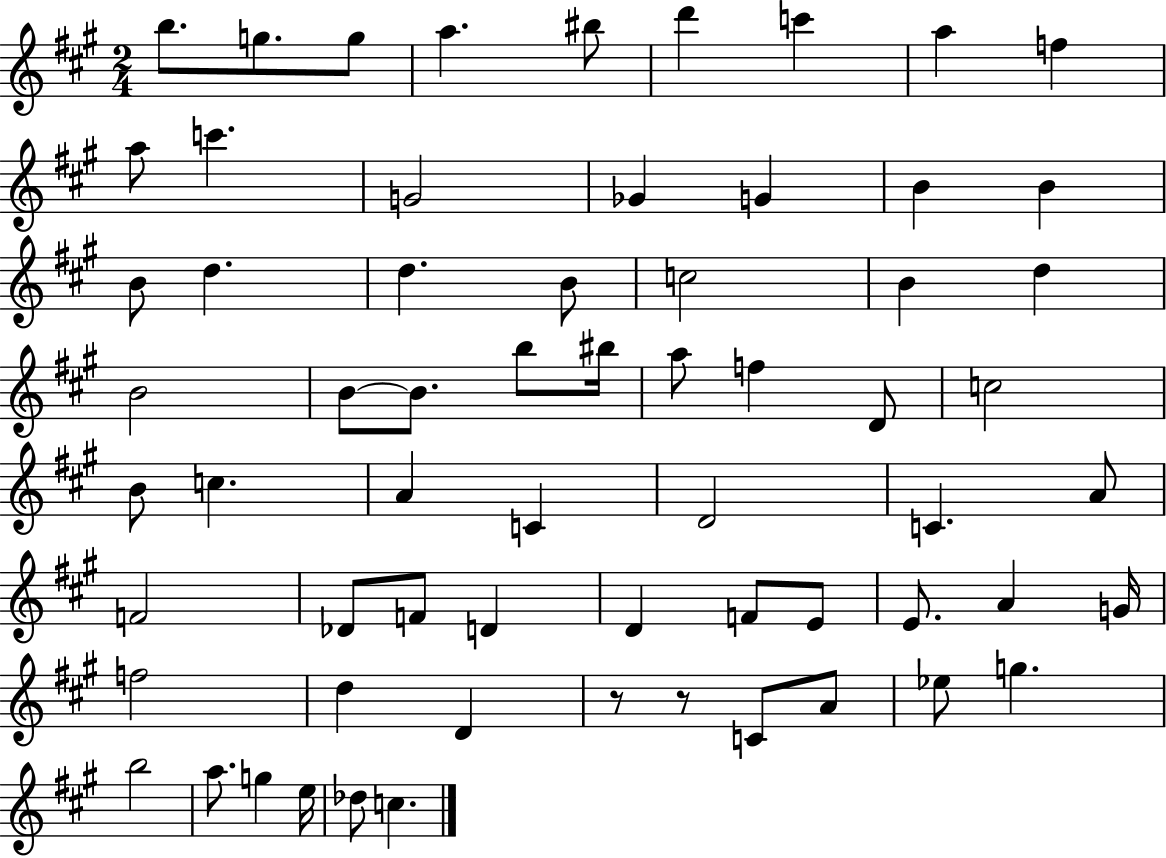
{
  \clef treble
  \numericTimeSignature
  \time 2/4
  \key a \major
  b''8. g''8. g''8 | a''4. bis''8 | d'''4 c'''4 | a''4 f''4 | \break a''8 c'''4. | g'2 | ges'4 g'4 | b'4 b'4 | \break b'8 d''4. | d''4. b'8 | c''2 | b'4 d''4 | \break b'2 | b'8~ b'8. b''8 bis''16 | a''8 f''4 d'8 | c''2 | \break b'8 c''4. | a'4 c'4 | d'2 | c'4. a'8 | \break f'2 | des'8 f'8 d'4 | d'4 f'8 e'8 | e'8. a'4 g'16 | \break f''2 | d''4 d'4 | r8 r8 c'8 a'8 | ees''8 g''4. | \break b''2 | a''8. g''4 e''16 | des''8 c''4. | \bar "|."
}